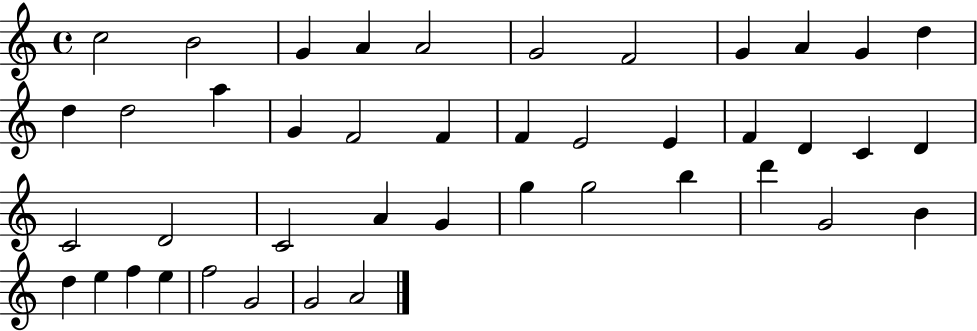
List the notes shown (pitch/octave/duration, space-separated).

C5/h B4/h G4/q A4/q A4/h G4/h F4/h G4/q A4/q G4/q D5/q D5/q D5/h A5/q G4/q F4/h F4/q F4/q E4/h E4/q F4/q D4/q C4/q D4/q C4/h D4/h C4/h A4/q G4/q G5/q G5/h B5/q D6/q G4/h B4/q D5/q E5/q F5/q E5/q F5/h G4/h G4/h A4/h